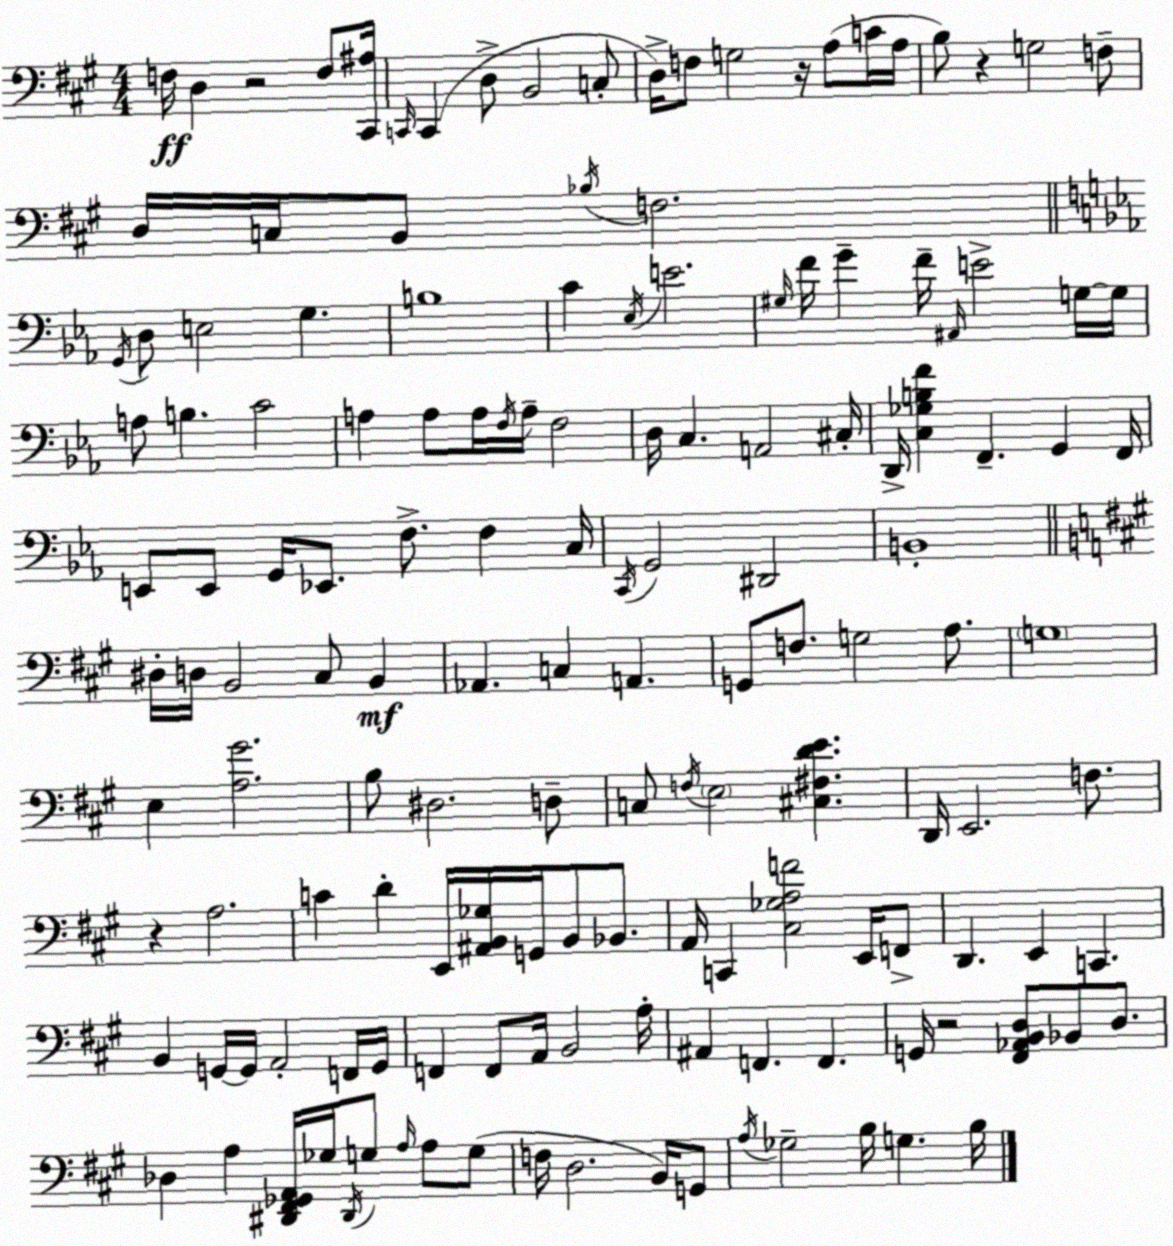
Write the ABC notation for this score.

X:1
T:
M:4/4
L:1/8
K:A clef=bass
!ff!=F,/2 D,2 z4 =F, [C,,^A,]/2 | {=C,,/2} (=C,,2 !accent!D, B,,4 .=C, | !accent!D,/2) =F, =G,4 z/2 (A, =C/2 A,/2 | B,) z2 =G,4 !tenuto!=F, |
D,/2 =C,/2 B,, {/_B,/2} =F,6 ||
K:Eb clef=bass
{/G,,/2} D, =E,4 G,3 | =B,8 | C2 {/E,/2} =E6 | {^G,/2} F/2 !tenuto!=G2 !tenuto!F/2 {^A,,/2} !accent!=E4 =G,/2- =G,/2 |
=A, =B,3 C4 | =A,2 =A, =A,/2 {/F,/2} !tenuto!=A,/2 F,4 | D,/2 C,3 =A,,4 .^C,/2 | !accent!D,,/2 [C,_G,=B,F]2 !tenuto!F,,3 =G,,2 F,,/2 |
=E,, =E,, G,,/2 _E,,3/2 !accent!F,3/2 F,2 C,/2 | {/C,,/2} G,,4 ^D,,4 | .=B,,8 ||
K:A clef=bass
.^D,/2 =D,/2 B,,4 C, !mf!B,,2 | _A,,3 =C,2 =A,,3 | =G,, =F,3/2 =G,4 A,3/2 | =G,8 |
E,2 [A,G]6 | B, ^D,6 !tenuto!=D, | =C, {/=F,/2} E,4 [^C,^F,DE]3 | D,,/2 E,,6 =F,3/2 |
z2 A,6 | =C2 .D2 E,,/2 [^A,,B,,_G,]/2 =G,,/2 B,, _B,,3/2 | A,,/2 =C,,2 [^C,_G,A,=F]4 E,,/2 !accent!=F,, | D,,3 E,,2 =C,,3 |
B,,2 =G,,/2- =G,,/2 .A,,4 =F,,/2 =G,,/2 | =F,,2 =F,, A,,/2 B,,4 .A,/2 | ^A,,2 =F,,3 =F,,3 | =G,,/2 z4 [F,,_A,,B,,D,] _B,, D,3/2 |
_D,2 A,2 [^D,,F,,_G,,A,,]/2 _G,/2 {/^D,,/2} =G, {A,/2} A, (=G, | =F,/2 D,6 B,,/2) =G,, | {/A,/2} !tenuto!_G,4 B,/2 =G,3 B,/2 |]